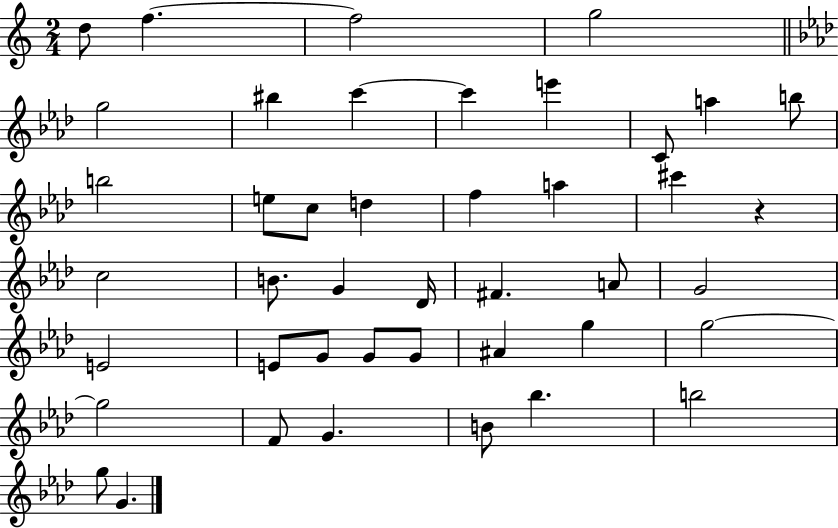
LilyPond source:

{
  \clef treble
  \numericTimeSignature
  \time 2/4
  \key c \major
  d''8 f''4.~ | f''2 | g''2 | \bar "||" \break \key f \minor g''2 | bis''4 c'''4~ | c'''4 e'''4 | c'8 a''4 b''8 | \break b''2 | e''8 c''8 d''4 | f''4 a''4 | cis'''4 r4 | \break c''2 | b'8. g'4 des'16 | fis'4. a'8 | g'2 | \break e'2 | e'8 g'8 g'8 g'8 | ais'4 g''4 | g''2~ | \break g''2 | f'8 g'4. | b'8 bes''4. | b''2 | \break g''8 g'4. | \bar "|."
}